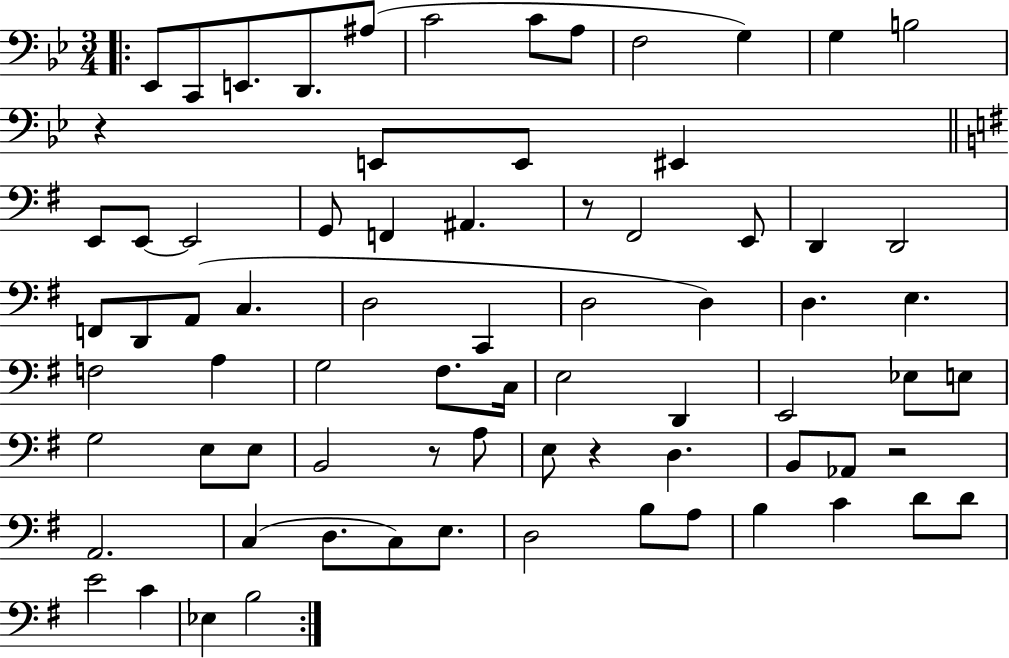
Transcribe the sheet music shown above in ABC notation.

X:1
T:
M:3/4
L:1/8
K:Bb clef=bass
|: E,, C,, =E,,3/2 D,,3/2 (^A, | C4 C A, | F,4 G,2) | G,2 =B,4 |
z2 =E,, =E,, ^E,,2 ||
K:Em clef=bass
E,, E,,- E,,4 | G,, =F,,2 ^A,,3 | z F,,4 E,, | D,,2 D,,4 |
=F,, D,, (A,, C,3 | D,4 C,,2 | D,4 D,2) | D,3 E,3 |
=F,4 A,2 | G,4 F,3/2 C,/2 | E,4 D,,2 | E,,4 _E, =E, |
G,4 E, E, | B,,4 z A, | E, z2 D,3 | B,, _A,, z4 |
A,,6 | (C,2 D,3/2 C,) E,3/2 | D,4 B, A, | B,2 C2 D D |
E4 C2 | _E,2 B,4 :|